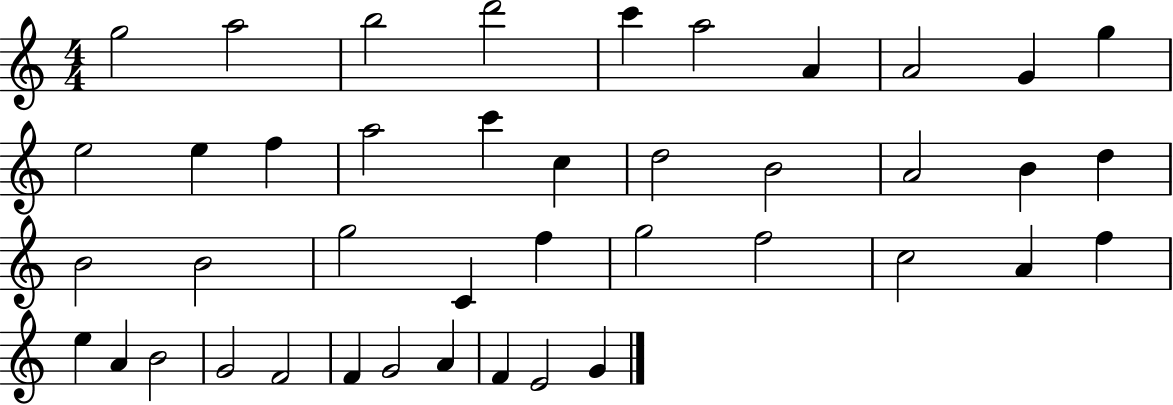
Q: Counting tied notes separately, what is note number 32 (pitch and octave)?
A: E5